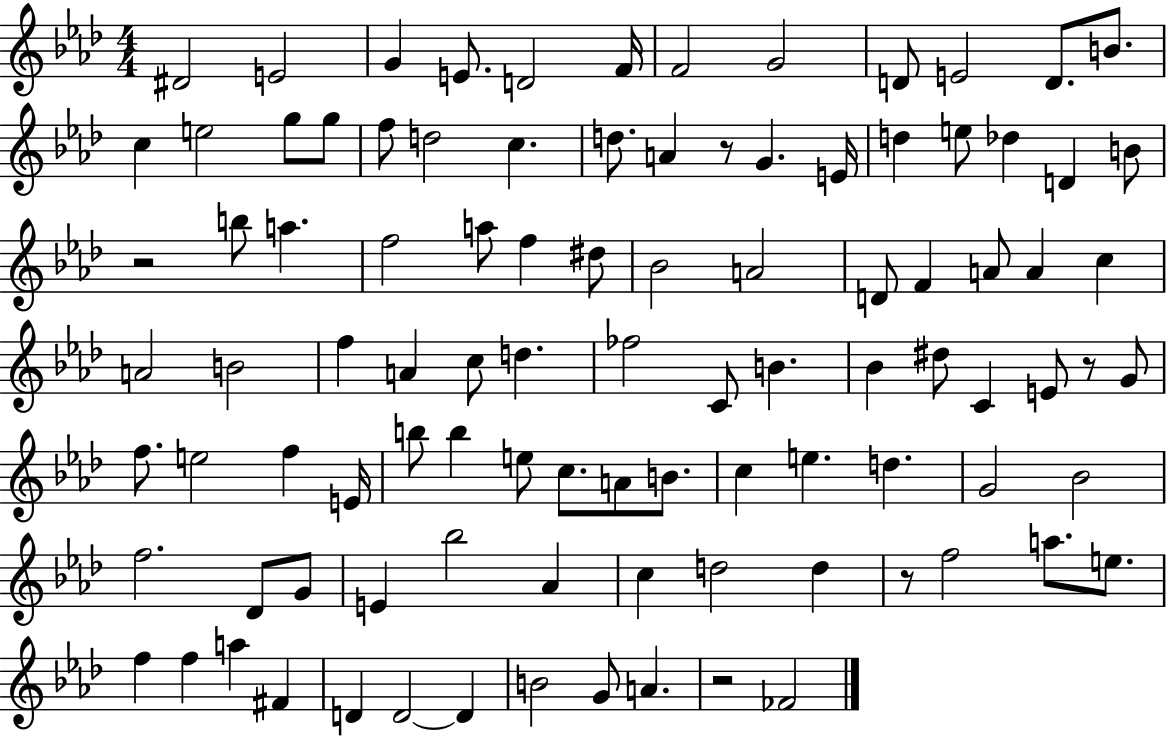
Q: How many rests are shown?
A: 5